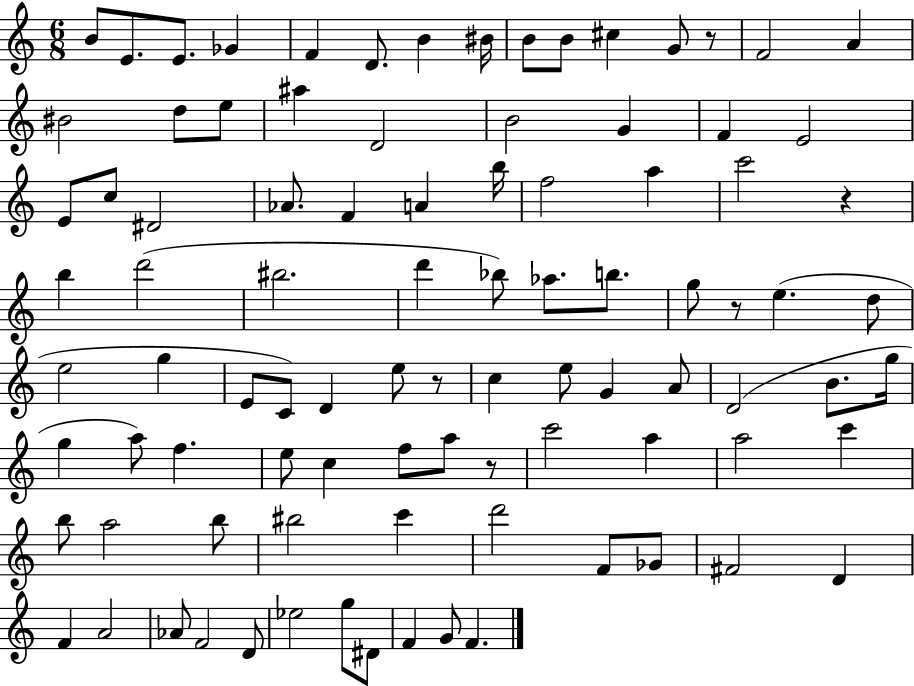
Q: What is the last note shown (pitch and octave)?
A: F4